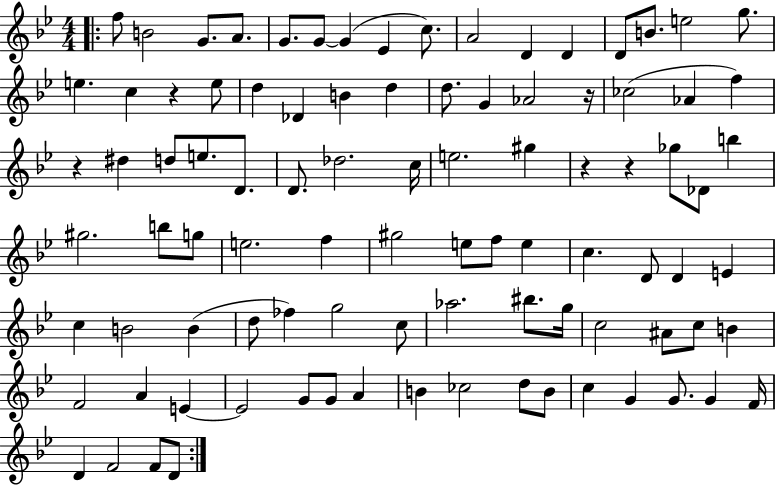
F5/e B4/h G4/e. A4/e. G4/e. G4/e G4/q Eb4/q C5/e. A4/h D4/q D4/q D4/e B4/e. E5/h G5/e. E5/q. C5/q R/q E5/e D5/q Db4/q B4/q D5/q D5/e. G4/q Ab4/h R/s Cb5/h Ab4/q F5/q R/q D#5/q D5/e E5/e. D4/e. D4/e. Db5/h. C5/s E5/h. G#5/q R/q R/q Gb5/e Db4/e B5/q G#5/h. B5/e G5/e E5/h. F5/q G#5/h E5/e F5/e E5/q C5/q. D4/e D4/q E4/q C5/q B4/h B4/q D5/e Fb5/q G5/h C5/e Ab5/h. B#5/e. G5/s C5/h A#4/e C5/e B4/q F4/h A4/q E4/q E4/h G4/e G4/e A4/q B4/q Cb5/h D5/e B4/e C5/q G4/q G4/e. G4/q F4/s D4/q F4/h F4/e D4/e